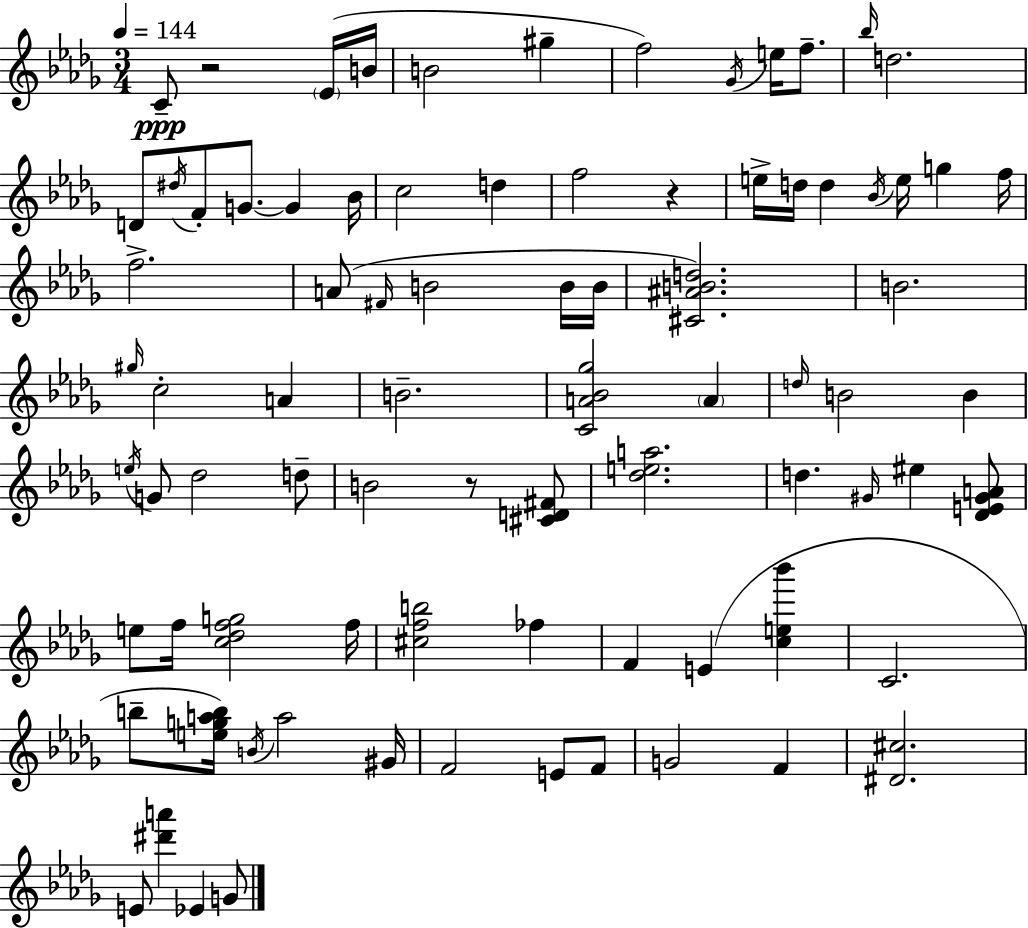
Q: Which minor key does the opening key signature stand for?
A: Bb minor